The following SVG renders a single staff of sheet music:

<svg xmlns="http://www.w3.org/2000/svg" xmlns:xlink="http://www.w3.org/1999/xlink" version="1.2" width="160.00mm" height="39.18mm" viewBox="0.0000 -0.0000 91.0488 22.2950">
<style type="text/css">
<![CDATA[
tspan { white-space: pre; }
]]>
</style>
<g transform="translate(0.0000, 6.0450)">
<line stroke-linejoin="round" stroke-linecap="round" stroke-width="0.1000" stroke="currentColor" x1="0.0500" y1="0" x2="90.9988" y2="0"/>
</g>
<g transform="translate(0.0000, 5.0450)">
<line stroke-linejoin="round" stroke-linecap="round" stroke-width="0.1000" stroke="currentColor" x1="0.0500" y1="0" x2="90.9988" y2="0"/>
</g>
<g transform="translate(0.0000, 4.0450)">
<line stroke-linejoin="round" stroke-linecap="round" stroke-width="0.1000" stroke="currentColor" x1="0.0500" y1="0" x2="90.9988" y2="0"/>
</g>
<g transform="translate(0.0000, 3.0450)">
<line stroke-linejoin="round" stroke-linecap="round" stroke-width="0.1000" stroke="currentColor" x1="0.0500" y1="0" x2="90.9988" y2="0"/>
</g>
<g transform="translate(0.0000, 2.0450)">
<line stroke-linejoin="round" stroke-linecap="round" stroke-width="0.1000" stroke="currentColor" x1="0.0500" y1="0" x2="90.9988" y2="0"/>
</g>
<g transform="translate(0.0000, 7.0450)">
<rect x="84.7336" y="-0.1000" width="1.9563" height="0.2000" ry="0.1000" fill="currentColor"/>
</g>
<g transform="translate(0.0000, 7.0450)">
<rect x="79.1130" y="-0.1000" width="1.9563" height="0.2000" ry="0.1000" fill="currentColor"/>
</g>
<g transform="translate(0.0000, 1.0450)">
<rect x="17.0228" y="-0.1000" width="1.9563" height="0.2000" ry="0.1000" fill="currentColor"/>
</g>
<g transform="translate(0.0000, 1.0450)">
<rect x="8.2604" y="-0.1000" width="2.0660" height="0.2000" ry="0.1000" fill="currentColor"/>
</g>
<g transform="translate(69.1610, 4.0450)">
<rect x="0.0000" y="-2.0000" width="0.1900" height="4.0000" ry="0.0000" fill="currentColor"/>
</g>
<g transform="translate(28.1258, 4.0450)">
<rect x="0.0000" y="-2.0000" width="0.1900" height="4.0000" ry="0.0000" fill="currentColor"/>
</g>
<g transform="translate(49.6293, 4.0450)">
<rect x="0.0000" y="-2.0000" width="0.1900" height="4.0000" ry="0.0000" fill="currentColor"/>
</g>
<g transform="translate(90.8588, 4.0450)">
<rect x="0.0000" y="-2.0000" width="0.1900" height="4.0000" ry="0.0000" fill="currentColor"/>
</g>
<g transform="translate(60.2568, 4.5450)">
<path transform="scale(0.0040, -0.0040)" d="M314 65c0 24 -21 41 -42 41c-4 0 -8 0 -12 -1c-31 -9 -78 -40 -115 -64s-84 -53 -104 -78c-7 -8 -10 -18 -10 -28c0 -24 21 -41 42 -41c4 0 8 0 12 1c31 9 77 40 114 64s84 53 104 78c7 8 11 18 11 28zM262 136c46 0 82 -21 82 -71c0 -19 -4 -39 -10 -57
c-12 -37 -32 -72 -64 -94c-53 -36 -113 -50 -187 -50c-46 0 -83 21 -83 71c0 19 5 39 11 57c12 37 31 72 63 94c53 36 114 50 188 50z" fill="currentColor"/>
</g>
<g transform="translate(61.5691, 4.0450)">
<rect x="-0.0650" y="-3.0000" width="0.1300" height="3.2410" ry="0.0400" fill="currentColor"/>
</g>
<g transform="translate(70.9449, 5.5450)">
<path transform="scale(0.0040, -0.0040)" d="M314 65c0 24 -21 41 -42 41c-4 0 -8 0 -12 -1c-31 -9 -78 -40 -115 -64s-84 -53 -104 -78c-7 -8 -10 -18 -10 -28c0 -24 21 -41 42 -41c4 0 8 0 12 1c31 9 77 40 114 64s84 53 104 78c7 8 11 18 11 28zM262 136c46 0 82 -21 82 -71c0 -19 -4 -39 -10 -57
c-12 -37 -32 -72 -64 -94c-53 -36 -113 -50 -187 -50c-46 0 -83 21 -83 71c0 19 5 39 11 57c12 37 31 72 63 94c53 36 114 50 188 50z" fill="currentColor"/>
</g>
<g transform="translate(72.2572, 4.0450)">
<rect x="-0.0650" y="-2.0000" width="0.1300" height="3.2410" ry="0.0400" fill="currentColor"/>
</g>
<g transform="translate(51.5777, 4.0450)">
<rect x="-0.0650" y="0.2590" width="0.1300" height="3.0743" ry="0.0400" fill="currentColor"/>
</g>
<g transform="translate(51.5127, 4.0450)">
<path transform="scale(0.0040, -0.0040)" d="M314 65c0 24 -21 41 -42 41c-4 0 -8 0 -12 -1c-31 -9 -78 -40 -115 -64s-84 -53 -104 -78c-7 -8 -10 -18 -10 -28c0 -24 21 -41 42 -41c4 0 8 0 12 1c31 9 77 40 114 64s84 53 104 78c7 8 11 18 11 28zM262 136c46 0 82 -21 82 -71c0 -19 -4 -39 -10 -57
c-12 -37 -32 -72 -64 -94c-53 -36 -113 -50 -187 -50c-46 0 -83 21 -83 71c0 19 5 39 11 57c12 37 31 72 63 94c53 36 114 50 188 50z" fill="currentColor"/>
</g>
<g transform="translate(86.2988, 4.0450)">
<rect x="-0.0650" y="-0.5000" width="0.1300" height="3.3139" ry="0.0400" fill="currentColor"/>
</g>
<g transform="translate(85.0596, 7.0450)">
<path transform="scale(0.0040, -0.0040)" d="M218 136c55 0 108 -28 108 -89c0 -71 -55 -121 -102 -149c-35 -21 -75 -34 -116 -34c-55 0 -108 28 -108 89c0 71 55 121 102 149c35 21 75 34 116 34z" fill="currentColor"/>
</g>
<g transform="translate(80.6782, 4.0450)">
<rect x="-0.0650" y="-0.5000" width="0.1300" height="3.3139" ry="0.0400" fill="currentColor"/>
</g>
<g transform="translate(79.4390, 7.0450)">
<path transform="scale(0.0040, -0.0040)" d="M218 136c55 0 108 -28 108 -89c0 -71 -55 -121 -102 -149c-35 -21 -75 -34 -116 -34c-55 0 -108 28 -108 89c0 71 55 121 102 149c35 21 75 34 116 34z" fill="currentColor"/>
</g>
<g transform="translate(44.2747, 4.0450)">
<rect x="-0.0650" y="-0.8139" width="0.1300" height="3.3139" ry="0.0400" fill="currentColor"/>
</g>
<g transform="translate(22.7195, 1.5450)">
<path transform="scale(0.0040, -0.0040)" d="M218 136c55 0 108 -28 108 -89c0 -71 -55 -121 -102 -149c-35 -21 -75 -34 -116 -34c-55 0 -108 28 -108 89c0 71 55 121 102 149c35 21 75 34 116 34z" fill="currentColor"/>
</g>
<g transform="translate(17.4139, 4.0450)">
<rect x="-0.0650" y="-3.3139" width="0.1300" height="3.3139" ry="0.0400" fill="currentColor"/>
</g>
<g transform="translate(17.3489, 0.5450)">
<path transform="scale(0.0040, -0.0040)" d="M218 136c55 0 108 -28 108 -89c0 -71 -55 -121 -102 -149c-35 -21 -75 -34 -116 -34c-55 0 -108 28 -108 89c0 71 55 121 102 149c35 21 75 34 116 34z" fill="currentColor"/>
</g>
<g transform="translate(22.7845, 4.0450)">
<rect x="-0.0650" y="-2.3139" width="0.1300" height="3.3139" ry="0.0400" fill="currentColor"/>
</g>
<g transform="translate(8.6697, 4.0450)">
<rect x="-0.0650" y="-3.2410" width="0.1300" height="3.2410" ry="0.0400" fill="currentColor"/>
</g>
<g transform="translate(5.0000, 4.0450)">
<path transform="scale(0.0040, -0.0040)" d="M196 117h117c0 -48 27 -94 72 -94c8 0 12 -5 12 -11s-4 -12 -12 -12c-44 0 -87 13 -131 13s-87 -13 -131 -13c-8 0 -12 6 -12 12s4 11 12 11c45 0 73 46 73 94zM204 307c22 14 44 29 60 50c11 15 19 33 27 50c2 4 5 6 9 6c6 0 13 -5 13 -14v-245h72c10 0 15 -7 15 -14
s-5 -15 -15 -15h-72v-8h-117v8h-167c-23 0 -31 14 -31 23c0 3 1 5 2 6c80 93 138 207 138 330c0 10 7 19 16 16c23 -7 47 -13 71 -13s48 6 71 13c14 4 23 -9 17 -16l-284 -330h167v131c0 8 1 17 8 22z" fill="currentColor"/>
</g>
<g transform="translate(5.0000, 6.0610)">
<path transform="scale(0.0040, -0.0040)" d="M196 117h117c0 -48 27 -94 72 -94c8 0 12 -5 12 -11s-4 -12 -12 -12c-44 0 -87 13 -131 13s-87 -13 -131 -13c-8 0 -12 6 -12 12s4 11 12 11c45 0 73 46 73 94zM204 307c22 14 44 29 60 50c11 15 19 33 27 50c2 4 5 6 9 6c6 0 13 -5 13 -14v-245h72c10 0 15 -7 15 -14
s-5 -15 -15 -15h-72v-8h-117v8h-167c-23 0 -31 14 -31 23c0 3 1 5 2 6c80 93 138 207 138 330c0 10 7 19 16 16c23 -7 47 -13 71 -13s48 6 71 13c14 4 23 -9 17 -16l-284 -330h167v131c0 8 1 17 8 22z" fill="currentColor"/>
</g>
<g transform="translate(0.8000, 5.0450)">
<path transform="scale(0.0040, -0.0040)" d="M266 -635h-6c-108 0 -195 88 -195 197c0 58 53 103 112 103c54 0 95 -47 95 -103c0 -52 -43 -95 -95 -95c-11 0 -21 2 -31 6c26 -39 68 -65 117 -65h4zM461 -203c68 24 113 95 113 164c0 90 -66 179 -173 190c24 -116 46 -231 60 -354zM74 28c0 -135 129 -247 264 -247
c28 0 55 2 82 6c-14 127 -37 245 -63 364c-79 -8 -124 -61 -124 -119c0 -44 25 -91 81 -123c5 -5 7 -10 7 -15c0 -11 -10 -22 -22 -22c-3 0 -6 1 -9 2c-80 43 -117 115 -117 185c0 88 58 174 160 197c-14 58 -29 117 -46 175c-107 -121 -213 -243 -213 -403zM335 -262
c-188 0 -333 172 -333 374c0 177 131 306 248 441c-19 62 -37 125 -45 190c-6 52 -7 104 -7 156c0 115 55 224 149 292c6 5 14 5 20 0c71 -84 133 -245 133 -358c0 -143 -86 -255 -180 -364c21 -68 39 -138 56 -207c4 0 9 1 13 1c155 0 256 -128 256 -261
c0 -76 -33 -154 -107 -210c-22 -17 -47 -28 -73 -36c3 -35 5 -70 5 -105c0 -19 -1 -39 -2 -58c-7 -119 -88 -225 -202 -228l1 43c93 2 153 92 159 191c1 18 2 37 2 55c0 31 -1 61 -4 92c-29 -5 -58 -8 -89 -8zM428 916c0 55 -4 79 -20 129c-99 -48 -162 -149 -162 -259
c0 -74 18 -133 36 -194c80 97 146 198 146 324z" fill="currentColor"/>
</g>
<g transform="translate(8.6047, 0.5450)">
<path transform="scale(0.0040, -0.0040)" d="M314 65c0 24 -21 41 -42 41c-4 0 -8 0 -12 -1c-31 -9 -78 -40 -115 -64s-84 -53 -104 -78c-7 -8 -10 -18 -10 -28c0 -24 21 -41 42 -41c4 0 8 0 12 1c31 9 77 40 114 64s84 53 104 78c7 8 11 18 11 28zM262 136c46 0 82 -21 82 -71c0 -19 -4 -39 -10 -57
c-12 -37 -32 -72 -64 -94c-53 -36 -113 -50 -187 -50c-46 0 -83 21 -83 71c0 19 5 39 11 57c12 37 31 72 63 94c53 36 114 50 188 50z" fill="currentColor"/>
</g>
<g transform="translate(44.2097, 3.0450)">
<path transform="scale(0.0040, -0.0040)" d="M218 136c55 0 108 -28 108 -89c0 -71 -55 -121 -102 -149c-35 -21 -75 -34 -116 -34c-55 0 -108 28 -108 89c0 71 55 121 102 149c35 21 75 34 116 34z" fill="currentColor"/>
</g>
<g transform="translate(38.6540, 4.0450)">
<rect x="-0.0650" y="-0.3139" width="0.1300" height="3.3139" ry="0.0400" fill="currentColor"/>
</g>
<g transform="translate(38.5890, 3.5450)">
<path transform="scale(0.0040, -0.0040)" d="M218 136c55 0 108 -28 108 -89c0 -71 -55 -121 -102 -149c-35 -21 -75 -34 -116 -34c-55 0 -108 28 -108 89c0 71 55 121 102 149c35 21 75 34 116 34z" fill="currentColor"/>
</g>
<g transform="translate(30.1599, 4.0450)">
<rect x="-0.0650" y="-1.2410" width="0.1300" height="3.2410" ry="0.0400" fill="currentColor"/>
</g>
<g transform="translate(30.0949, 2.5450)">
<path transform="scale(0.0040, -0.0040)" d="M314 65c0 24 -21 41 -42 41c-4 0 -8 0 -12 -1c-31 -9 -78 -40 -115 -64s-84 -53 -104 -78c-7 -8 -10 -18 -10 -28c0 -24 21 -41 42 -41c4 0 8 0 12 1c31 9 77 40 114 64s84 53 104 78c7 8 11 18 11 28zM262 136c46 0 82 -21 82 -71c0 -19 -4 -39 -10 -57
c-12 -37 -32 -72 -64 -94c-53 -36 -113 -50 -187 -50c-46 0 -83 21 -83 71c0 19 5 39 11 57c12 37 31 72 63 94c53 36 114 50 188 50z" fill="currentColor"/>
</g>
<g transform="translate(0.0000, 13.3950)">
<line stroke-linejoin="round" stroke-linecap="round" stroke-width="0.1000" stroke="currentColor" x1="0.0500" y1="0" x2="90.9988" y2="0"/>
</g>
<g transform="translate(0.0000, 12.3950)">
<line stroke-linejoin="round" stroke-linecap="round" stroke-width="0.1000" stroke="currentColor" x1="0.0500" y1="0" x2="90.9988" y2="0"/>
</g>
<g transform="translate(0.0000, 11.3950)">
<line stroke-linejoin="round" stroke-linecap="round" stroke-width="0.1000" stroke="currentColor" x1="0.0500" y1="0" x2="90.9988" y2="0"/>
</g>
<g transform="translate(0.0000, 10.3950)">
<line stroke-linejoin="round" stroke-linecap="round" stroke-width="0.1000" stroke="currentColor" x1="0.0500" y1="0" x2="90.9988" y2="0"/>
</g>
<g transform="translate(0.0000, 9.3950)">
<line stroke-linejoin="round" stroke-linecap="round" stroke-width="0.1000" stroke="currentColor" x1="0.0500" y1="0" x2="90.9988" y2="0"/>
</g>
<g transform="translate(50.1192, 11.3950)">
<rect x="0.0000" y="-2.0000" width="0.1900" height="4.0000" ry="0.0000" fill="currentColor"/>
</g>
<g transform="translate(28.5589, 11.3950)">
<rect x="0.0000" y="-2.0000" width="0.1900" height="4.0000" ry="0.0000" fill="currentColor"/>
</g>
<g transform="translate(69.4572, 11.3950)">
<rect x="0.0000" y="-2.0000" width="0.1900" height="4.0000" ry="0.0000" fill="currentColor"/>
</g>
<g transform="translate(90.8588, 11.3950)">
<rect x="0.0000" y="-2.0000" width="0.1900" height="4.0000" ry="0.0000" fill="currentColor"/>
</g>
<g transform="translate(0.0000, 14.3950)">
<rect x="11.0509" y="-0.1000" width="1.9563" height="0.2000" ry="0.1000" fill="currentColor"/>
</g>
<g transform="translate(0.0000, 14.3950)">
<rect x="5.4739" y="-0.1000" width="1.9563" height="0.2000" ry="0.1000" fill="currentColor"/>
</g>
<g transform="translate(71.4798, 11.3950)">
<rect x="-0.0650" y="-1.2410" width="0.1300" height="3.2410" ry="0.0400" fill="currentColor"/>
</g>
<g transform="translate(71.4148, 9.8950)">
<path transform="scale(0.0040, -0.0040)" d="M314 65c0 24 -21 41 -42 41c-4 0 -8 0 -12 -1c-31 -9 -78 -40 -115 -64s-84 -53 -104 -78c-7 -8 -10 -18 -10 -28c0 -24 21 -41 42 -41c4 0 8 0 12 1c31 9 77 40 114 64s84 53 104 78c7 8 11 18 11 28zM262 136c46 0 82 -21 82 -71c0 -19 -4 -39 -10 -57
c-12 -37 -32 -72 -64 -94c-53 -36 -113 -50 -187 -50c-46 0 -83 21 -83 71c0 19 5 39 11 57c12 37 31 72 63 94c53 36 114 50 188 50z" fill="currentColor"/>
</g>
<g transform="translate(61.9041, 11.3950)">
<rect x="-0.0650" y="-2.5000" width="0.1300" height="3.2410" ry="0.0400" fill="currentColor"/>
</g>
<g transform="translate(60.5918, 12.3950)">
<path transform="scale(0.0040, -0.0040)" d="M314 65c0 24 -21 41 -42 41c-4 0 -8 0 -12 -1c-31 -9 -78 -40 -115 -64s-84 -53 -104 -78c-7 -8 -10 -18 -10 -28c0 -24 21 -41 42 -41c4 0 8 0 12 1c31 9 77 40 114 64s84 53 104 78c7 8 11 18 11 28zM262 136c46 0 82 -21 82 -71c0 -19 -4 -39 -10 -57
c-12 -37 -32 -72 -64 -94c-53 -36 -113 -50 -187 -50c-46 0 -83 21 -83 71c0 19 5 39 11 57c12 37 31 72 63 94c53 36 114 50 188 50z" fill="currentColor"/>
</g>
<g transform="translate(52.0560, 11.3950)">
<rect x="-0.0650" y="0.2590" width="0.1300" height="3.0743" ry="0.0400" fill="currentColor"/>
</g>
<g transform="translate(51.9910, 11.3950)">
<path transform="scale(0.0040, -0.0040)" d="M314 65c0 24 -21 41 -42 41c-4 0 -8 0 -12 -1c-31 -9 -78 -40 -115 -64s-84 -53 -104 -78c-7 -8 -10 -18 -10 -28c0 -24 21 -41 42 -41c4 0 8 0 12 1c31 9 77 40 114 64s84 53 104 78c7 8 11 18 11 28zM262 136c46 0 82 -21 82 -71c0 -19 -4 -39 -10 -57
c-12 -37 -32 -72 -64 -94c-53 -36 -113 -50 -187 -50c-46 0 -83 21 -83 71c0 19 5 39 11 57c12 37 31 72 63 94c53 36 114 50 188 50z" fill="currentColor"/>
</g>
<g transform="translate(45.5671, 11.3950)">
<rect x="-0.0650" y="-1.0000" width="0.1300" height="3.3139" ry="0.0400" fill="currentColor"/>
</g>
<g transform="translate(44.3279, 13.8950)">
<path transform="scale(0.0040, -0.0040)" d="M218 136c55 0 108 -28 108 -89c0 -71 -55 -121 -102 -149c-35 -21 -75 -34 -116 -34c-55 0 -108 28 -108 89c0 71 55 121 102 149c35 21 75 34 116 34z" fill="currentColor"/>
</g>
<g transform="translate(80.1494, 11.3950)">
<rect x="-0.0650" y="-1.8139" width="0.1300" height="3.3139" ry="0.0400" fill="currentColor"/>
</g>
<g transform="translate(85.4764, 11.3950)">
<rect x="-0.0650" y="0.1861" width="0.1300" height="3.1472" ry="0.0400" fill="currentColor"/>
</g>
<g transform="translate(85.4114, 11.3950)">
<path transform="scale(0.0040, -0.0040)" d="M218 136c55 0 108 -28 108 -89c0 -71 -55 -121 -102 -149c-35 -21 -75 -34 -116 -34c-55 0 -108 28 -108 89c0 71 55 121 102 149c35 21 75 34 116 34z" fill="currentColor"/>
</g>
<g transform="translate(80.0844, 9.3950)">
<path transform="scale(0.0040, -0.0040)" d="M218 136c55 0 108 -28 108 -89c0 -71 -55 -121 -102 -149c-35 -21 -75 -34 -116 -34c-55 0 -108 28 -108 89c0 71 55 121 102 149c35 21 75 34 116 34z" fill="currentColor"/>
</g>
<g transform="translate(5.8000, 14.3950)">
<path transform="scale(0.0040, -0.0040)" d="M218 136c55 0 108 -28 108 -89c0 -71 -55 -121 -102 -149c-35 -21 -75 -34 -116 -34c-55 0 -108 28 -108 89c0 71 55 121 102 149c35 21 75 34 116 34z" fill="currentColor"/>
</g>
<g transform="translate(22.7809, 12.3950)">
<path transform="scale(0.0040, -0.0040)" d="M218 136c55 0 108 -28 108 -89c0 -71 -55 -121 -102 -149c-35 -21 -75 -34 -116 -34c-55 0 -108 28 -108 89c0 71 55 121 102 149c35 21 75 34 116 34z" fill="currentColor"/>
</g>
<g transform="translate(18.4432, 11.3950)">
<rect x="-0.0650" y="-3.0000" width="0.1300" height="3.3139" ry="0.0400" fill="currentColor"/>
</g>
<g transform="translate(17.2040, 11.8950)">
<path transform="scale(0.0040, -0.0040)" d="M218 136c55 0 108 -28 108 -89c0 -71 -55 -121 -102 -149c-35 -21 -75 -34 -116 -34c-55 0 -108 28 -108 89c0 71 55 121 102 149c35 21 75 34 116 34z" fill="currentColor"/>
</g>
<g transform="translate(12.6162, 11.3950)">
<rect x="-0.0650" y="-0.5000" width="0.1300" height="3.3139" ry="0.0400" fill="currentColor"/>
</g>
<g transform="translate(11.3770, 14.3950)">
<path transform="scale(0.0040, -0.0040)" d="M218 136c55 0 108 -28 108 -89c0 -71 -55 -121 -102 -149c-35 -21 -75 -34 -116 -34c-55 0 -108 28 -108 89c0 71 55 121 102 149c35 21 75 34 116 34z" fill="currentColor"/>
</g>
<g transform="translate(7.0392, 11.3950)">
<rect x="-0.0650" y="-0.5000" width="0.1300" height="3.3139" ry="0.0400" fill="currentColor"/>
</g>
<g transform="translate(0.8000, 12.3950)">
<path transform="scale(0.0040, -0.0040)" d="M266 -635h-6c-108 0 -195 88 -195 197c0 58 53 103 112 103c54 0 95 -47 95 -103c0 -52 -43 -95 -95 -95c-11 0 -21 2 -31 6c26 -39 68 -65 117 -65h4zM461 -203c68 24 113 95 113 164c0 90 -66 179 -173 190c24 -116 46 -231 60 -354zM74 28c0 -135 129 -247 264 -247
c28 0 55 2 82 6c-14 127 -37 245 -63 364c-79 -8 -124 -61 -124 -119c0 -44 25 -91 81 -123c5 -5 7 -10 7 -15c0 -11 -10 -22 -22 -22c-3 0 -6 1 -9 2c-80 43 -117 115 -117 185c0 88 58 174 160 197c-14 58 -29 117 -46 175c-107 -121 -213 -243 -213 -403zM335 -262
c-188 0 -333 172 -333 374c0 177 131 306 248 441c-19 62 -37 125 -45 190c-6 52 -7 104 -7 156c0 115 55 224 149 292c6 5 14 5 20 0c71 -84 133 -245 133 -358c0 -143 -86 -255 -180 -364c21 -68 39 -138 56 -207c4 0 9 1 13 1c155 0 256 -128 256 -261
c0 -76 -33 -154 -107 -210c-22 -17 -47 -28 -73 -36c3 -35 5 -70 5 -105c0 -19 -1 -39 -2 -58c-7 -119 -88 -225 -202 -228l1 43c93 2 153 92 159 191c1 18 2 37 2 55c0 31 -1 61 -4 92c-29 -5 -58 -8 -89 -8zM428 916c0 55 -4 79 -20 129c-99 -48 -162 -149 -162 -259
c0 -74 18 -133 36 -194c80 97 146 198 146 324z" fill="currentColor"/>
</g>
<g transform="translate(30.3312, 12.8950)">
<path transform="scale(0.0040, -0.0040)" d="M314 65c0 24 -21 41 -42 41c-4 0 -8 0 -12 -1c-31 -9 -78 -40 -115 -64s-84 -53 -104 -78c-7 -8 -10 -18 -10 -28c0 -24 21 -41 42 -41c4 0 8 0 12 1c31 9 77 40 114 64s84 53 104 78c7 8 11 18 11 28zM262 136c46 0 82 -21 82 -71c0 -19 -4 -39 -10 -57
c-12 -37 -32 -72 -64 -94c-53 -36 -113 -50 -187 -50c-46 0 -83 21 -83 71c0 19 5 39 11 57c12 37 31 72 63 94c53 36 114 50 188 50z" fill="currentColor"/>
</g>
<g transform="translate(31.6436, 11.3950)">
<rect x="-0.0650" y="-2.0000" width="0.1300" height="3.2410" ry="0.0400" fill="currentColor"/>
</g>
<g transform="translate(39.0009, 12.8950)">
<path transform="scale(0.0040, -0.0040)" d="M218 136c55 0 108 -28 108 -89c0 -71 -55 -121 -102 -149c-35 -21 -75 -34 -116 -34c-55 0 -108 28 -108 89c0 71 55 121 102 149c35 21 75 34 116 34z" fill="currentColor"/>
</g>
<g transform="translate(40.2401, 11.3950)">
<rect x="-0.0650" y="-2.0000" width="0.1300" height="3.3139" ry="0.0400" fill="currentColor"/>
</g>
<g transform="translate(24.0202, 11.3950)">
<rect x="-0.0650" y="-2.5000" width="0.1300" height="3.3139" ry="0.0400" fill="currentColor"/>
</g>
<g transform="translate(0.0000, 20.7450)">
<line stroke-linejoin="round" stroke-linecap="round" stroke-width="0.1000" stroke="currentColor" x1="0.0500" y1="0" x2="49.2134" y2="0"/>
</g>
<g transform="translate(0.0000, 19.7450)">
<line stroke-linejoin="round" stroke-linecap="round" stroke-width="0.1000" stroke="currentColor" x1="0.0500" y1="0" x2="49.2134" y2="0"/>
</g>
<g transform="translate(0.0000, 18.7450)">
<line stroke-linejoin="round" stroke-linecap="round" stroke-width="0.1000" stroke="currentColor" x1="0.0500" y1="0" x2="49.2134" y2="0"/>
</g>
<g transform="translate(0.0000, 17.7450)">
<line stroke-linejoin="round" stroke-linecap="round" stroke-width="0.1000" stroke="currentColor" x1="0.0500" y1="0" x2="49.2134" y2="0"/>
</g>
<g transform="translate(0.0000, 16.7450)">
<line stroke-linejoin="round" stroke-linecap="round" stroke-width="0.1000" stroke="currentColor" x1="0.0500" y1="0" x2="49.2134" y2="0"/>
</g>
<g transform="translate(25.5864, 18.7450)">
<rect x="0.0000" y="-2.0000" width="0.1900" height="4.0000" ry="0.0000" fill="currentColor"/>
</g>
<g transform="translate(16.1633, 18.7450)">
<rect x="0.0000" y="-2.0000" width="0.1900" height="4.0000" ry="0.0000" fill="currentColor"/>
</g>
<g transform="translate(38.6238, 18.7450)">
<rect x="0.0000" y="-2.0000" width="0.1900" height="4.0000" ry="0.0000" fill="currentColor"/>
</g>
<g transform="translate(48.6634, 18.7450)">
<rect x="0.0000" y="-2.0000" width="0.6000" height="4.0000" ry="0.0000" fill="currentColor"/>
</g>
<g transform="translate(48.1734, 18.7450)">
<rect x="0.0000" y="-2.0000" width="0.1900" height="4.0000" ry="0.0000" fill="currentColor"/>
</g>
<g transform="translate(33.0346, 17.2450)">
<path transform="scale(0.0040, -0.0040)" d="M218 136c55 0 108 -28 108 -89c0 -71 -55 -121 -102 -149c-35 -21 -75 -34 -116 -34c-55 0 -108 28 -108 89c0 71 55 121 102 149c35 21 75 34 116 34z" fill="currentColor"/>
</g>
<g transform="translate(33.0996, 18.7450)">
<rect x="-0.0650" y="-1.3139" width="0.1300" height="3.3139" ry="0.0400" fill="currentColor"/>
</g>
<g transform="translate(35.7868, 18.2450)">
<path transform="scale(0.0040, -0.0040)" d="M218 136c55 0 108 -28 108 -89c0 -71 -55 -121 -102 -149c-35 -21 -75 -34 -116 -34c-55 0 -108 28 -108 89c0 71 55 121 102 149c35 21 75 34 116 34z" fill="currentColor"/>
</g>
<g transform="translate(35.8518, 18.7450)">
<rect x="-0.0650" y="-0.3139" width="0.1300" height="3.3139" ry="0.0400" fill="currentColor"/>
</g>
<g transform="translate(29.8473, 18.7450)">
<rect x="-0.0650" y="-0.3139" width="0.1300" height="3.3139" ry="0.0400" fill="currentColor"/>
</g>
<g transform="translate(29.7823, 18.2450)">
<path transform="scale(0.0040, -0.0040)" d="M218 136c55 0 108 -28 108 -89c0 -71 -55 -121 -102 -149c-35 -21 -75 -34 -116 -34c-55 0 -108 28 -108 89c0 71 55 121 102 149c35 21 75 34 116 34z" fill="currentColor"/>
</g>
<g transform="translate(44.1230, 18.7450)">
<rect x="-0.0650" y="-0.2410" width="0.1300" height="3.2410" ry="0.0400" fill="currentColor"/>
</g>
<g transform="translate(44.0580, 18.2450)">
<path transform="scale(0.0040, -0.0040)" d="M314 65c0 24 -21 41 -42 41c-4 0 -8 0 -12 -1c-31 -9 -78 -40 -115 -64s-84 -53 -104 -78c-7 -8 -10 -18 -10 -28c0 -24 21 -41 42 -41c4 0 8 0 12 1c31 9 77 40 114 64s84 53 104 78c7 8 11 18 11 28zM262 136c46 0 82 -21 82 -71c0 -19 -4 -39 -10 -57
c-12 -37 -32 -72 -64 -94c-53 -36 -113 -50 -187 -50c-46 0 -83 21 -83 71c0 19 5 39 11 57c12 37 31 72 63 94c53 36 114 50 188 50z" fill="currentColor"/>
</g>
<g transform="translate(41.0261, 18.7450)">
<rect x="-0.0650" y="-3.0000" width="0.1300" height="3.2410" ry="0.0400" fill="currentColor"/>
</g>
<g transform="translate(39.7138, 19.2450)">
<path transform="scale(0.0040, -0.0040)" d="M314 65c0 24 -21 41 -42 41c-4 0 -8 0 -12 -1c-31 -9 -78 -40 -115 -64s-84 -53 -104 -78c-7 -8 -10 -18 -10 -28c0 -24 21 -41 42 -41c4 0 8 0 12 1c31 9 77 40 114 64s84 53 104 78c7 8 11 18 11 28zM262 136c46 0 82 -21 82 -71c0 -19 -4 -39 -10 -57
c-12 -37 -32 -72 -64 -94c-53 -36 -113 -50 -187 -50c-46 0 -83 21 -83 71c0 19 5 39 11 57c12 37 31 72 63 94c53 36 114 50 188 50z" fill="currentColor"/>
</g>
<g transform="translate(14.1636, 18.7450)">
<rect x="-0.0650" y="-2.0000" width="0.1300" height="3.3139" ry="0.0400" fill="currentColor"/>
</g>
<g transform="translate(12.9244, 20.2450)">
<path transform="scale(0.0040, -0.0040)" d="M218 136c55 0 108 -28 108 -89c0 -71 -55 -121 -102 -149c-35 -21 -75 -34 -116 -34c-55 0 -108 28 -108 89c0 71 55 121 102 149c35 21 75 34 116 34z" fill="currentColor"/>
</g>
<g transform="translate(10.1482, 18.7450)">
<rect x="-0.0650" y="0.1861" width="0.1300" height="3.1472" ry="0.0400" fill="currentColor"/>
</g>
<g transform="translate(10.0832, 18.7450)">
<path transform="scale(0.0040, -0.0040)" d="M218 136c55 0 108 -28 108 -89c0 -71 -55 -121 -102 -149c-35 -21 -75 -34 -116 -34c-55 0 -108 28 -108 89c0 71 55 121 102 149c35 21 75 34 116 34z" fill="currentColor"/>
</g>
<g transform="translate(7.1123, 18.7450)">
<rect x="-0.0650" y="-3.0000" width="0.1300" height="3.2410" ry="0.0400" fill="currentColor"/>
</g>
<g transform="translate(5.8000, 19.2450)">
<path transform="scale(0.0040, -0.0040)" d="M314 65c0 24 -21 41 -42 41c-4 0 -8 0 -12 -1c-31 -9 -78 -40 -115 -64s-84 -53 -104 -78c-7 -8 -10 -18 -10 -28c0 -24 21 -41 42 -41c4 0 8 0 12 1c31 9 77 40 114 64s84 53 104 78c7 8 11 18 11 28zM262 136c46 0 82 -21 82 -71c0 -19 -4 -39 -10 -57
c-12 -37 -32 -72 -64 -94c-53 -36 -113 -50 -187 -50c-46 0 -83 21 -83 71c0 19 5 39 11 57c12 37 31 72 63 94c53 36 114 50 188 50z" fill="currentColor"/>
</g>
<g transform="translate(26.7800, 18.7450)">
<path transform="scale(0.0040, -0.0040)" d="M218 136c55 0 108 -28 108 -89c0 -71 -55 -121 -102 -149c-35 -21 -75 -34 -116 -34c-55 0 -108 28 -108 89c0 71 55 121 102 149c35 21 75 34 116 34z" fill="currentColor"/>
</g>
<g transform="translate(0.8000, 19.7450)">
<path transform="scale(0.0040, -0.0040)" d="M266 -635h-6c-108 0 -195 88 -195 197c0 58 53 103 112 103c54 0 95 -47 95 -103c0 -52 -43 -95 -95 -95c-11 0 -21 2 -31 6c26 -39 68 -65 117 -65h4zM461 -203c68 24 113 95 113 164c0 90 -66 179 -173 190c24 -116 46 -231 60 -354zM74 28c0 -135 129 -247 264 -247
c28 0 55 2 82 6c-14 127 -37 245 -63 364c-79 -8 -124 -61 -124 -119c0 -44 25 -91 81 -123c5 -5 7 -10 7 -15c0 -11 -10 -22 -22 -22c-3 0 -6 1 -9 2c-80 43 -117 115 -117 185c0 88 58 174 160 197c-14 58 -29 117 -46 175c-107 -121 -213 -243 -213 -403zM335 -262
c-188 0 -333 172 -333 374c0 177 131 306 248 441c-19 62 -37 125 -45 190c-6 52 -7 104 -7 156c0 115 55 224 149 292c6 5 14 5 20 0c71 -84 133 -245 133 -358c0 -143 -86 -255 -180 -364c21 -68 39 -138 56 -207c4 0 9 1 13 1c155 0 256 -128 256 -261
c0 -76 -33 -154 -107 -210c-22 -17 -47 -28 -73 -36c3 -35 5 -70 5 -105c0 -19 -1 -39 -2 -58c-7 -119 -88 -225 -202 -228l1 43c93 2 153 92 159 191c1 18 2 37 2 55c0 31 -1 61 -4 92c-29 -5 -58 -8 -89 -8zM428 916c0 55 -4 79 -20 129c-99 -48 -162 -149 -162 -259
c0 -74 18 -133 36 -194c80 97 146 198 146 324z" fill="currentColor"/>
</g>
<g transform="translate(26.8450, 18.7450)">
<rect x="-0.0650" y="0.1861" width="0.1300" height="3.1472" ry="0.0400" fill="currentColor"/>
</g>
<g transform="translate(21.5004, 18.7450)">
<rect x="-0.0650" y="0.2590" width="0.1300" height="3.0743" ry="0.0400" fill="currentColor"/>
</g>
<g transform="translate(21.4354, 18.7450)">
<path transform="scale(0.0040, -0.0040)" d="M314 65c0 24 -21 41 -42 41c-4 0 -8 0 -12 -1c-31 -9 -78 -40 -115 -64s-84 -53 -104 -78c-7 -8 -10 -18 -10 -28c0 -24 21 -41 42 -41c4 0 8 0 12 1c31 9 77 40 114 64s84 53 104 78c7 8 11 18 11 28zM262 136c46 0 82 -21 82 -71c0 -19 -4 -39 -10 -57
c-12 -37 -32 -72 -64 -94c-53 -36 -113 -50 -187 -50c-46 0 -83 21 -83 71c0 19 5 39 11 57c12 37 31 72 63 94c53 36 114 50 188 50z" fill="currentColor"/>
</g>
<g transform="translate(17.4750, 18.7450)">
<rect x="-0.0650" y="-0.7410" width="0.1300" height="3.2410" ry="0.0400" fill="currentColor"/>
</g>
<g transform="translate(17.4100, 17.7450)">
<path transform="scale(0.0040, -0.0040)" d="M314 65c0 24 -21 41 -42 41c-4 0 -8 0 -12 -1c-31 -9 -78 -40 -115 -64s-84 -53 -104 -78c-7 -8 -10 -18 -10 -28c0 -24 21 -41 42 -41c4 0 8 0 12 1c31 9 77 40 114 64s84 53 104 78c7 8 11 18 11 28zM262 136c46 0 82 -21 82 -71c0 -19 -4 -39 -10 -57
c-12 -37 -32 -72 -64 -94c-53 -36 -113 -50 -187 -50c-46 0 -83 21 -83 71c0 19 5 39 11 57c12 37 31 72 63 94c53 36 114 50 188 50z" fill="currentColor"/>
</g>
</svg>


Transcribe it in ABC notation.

X:1
T:
M:4/4
L:1/8
K:C
b4 b2 g2 | e4 c2 d2 | B4 A4 | F4 C2 C2 |
C2 C2 A2 G2 | F4 F2 D2 | B4 G4 | e4 f2 B2 |
A4 B2 F2 | d4 B4 | B2 c2 e2 c2 | A4 c4 |]